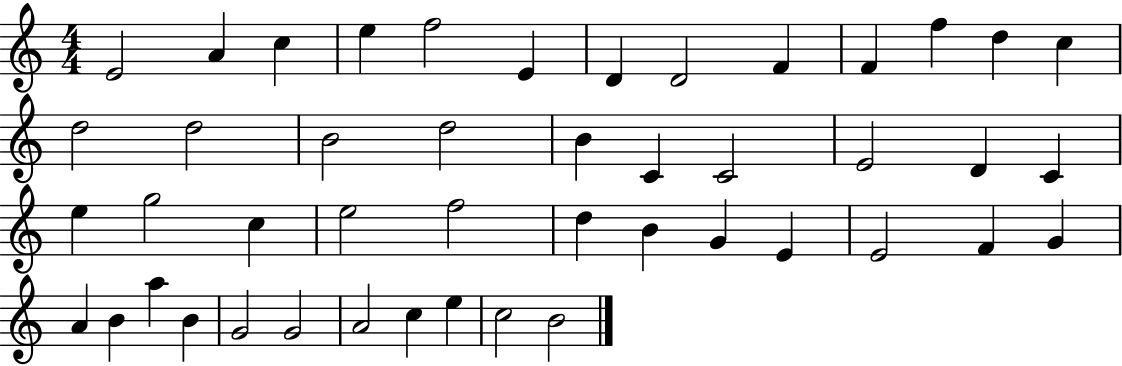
E4/h A4/q C5/q E5/q F5/h E4/q D4/q D4/h F4/q F4/q F5/q D5/q C5/q D5/h D5/h B4/h D5/h B4/q C4/q C4/h E4/h D4/q C4/q E5/q G5/h C5/q E5/h F5/h D5/q B4/q G4/q E4/q E4/h F4/q G4/q A4/q B4/q A5/q B4/q G4/h G4/h A4/h C5/q E5/q C5/h B4/h